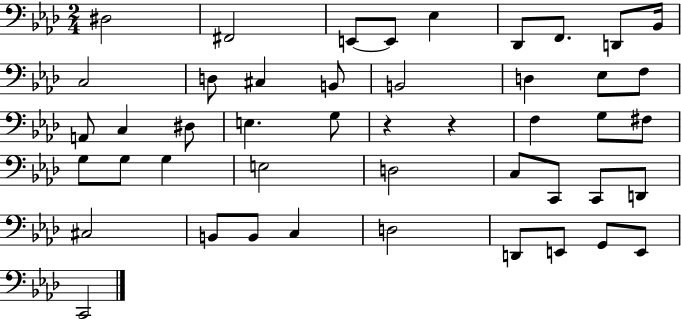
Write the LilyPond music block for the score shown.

{
  \clef bass
  \numericTimeSignature
  \time 2/4
  \key aes \major
  dis2 | fis,2 | e,8~ e,8 ees4 | des,8 f,8. d,8 bes,16 | \break c2 | d8 cis4 b,8 | b,2 | d4 ees8 f8 | \break a,8 c4 dis8 | e4. g8 | r4 r4 | f4 g8 fis8 | \break g8 g8 g4 | e2 | d2 | c8 c,8 c,8 d,8 | \break cis2 | b,8 b,8 c4 | d2 | d,8 e,8 g,8 e,8 | \break c,2 | \bar "|."
}